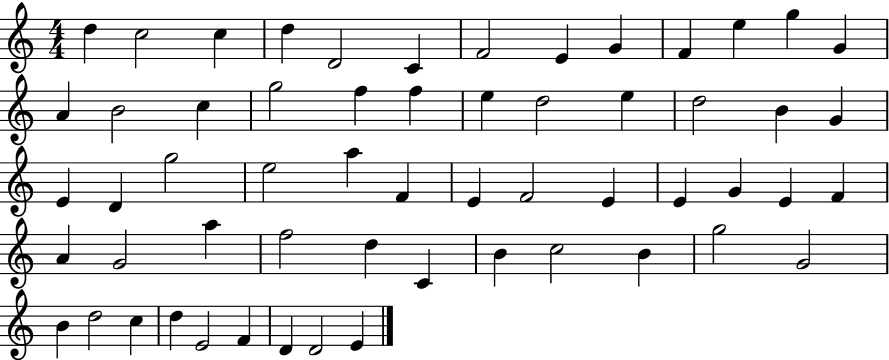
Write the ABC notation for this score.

X:1
T:
M:4/4
L:1/8
K:C
d2 c4 c2 | d2 D4 C2 | F4 E2 G2 | F2 e2 g2 G2 |
A2 B4 c2 | g4 f2 f2 | e2 d4 e2 | d4 B2 G2 |
E2 D2 g4 | e4 a2 F2 | E2 F4 E2 | E2 G2 E2 F2 |
A2 G4 a2 | f4 d2 C2 | B2 c4 B2 | g4 G4 |
B2 d4 c2 | d2 E4 F2 | D2 D4 E2 |]